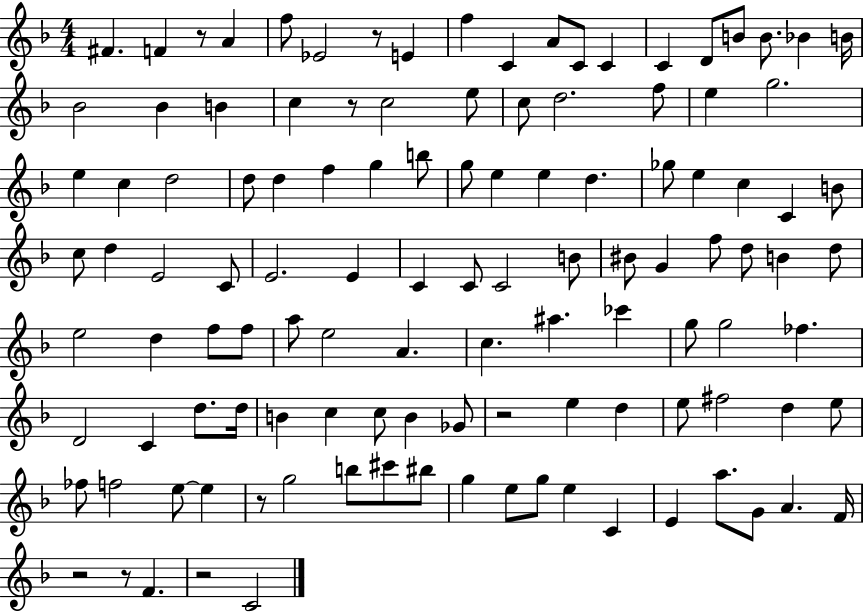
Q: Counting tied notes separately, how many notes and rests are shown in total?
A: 117